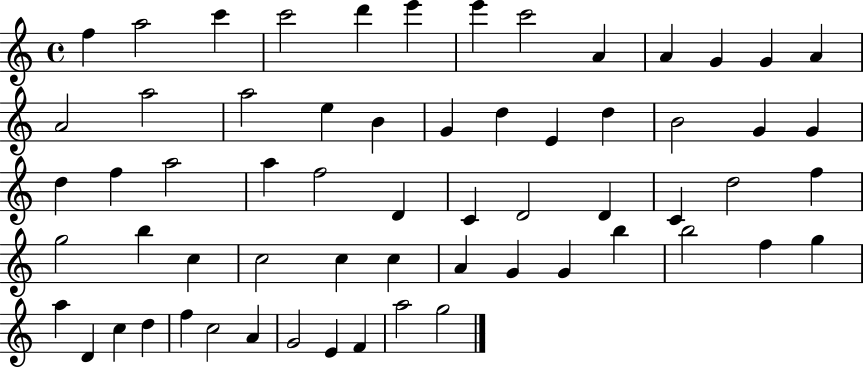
X:1
T:
M:C
L:1/8
K:C
f2 a4 c'2 | c'4 d'2 e'2 | e'2 c'4 A2 | A2 G2 G2 A2 |
A4 a4 | a4 e2 B2 | G2 d2 E2 d2 | B4 G2 G2 |
d2 f2 a4 | a2 f4 D2 | C2 D4 D2 | C2 d4 f2 |
g4 b2 c2 | c4 c2 c2 | A2 G2 G2 b2 | b4 f2 g2 |
a2 D2 c2 d2 | f2 c4 A2 | G4 E2 F2 | a4 g4 |]